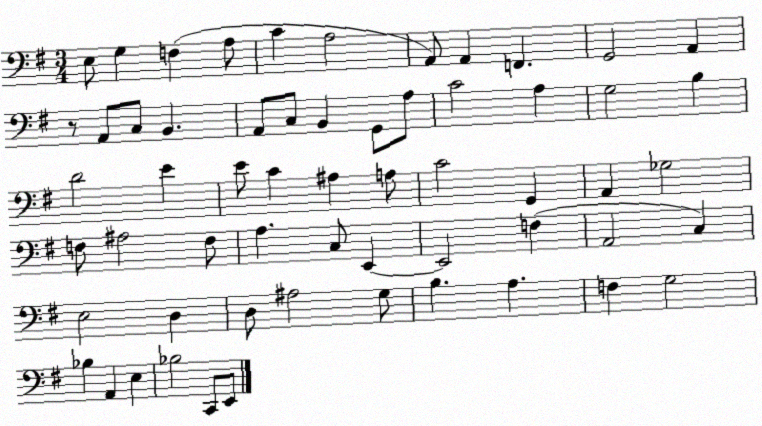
X:1
T:
M:3/4
L:1/8
K:G clef=bass
E, G,2 (=F,2 A, | C2 A,4 | A,,) A,,2 =F,,3 | G,,4 A,,2 |
z A,, C, B,,3 | A,, C, B,,2 G,, A, | C4 A,2 | G,4 B,2 |
D4 E2 | E C2 ^A,2 =A, | C4 G,,2 | A,,2 _G,4 |
=F, ^A,4 =F, | A,3 C, E,,2- | E,,4 (=F,2 | A,,4 C,2) |
E,4 D,2 | D, ^A,4 G, | B,3 A,3 | =F,2 G,4 |
_B,2 A,,2 E,2 | _B,4 C,, E,, |]